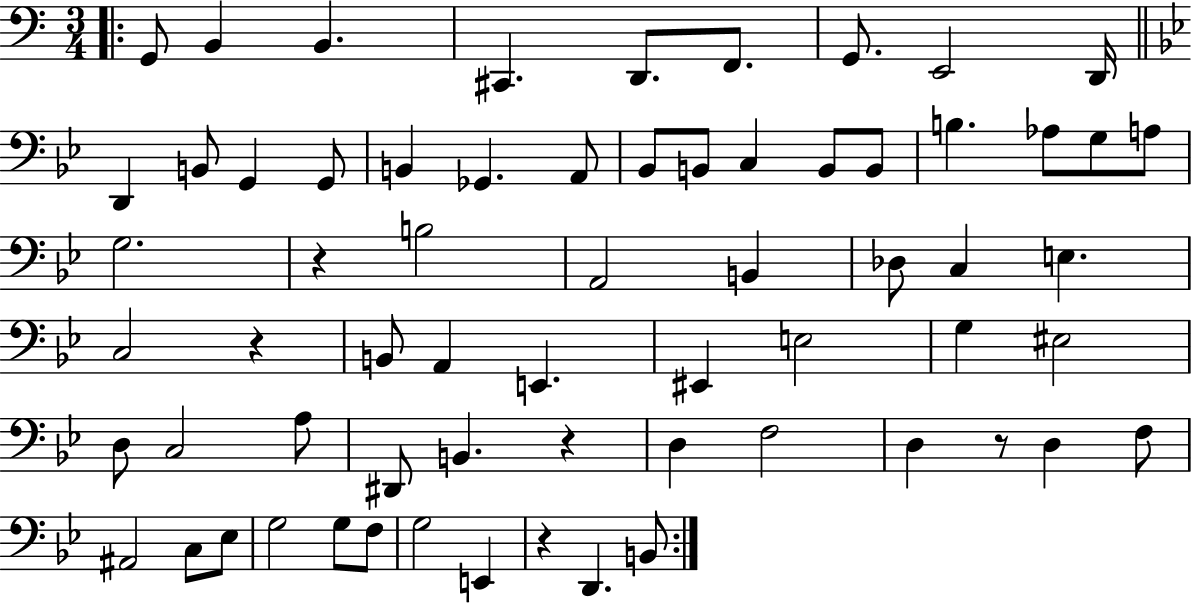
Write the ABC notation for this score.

X:1
T:
M:3/4
L:1/8
K:C clef=bass
|: G,, B,,2 B,,3 | ^C,,3 D,,3/2 F,,3/2 | G,,3/2 E,,4 D,,/2 ||
K:Gm clef=bass
D,,2 =B,, G,,2 G,, | =B,,2 _G,,3 A,, | B,, =B,, C,2 =B,, =B,, | =B,3 _A, G, =A, |
G,6 | z2 =B,4 | A,,4 =B,,2 | _D, C,2 =E,3 |
C,4 z2 | =B,, A,,2 =E,,3 | ^E,,2 =E,4 | G,2 ^E,4 |
D, C,4 A, | ^D,, =B,,3 z2 | D,2 F,4 | D,2 z D,2 F, |
^A,,4 C, E, | G,4 G, F, | G,4 =E,,2 | z2 D,,3 =B,, :|